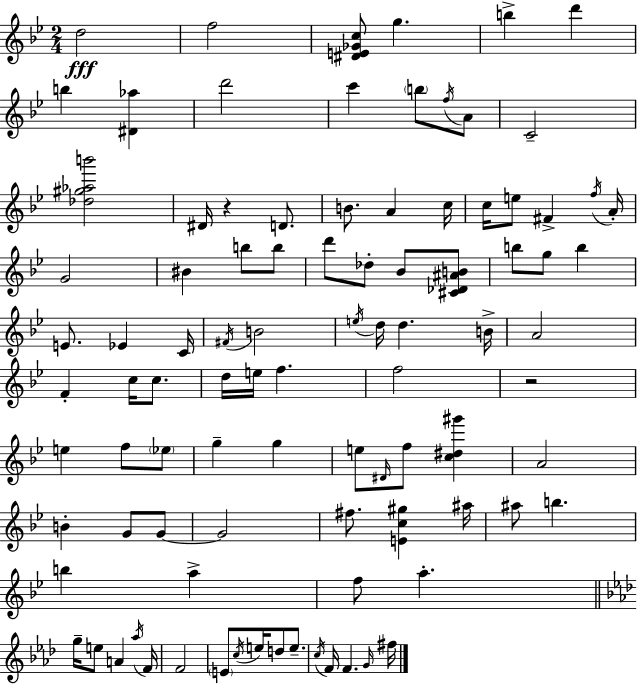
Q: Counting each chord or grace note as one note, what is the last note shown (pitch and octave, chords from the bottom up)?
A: F#5